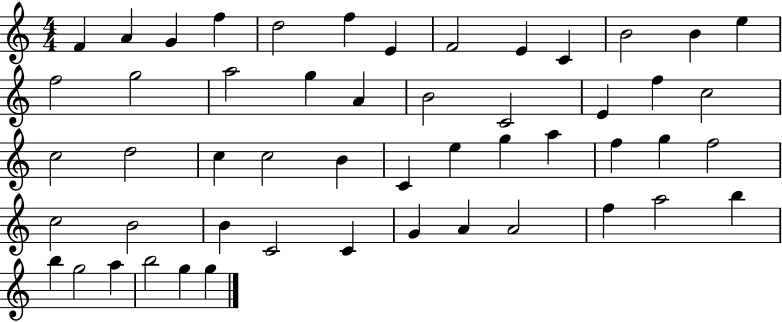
{
  \clef treble
  \numericTimeSignature
  \time 4/4
  \key c \major
  f'4 a'4 g'4 f''4 | d''2 f''4 e'4 | f'2 e'4 c'4 | b'2 b'4 e''4 | \break f''2 g''2 | a''2 g''4 a'4 | b'2 c'2 | e'4 f''4 c''2 | \break c''2 d''2 | c''4 c''2 b'4 | c'4 e''4 g''4 a''4 | f''4 g''4 f''2 | \break c''2 b'2 | b'4 c'2 c'4 | g'4 a'4 a'2 | f''4 a''2 b''4 | \break b''4 g''2 a''4 | b''2 g''4 g''4 | \bar "|."
}